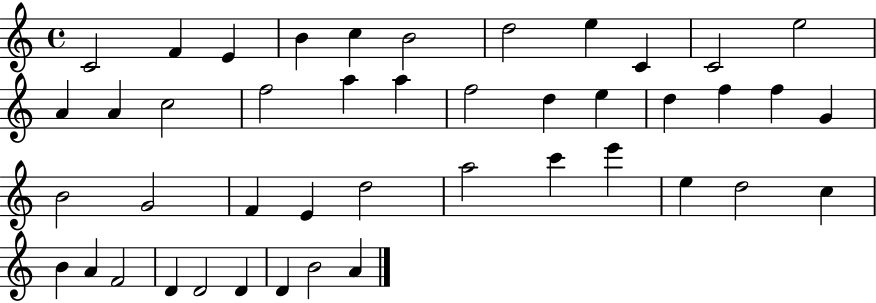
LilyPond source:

{
  \clef treble
  \time 4/4
  \defaultTimeSignature
  \key c \major
  c'2 f'4 e'4 | b'4 c''4 b'2 | d''2 e''4 c'4 | c'2 e''2 | \break a'4 a'4 c''2 | f''2 a''4 a''4 | f''2 d''4 e''4 | d''4 f''4 f''4 g'4 | \break b'2 g'2 | f'4 e'4 d''2 | a''2 c'''4 e'''4 | e''4 d''2 c''4 | \break b'4 a'4 f'2 | d'4 d'2 d'4 | d'4 b'2 a'4 | \bar "|."
}